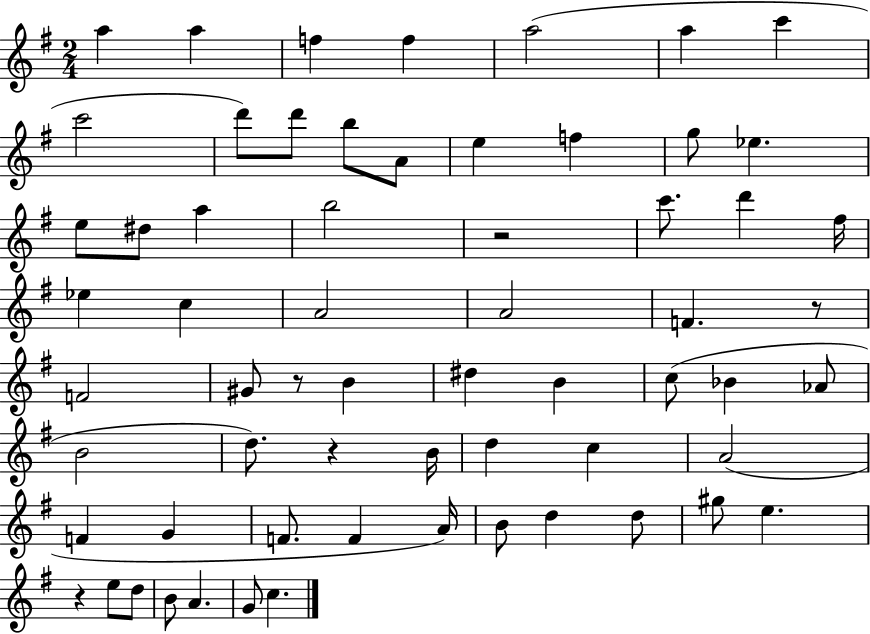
A5/q A5/q F5/q F5/q A5/h A5/q C6/q C6/h D6/e D6/e B5/e A4/e E5/q F5/q G5/e Eb5/q. E5/e D#5/e A5/q B5/h R/h C6/e. D6/q F#5/s Eb5/q C5/q A4/h A4/h F4/q. R/e F4/h G#4/e R/e B4/q D#5/q B4/q C5/e Bb4/q Ab4/e B4/h D5/e. R/q B4/s D5/q C5/q A4/h F4/q G4/q F4/e. F4/q A4/s B4/e D5/q D5/e G#5/e E5/q. R/q E5/e D5/e B4/e A4/q. G4/e C5/q.